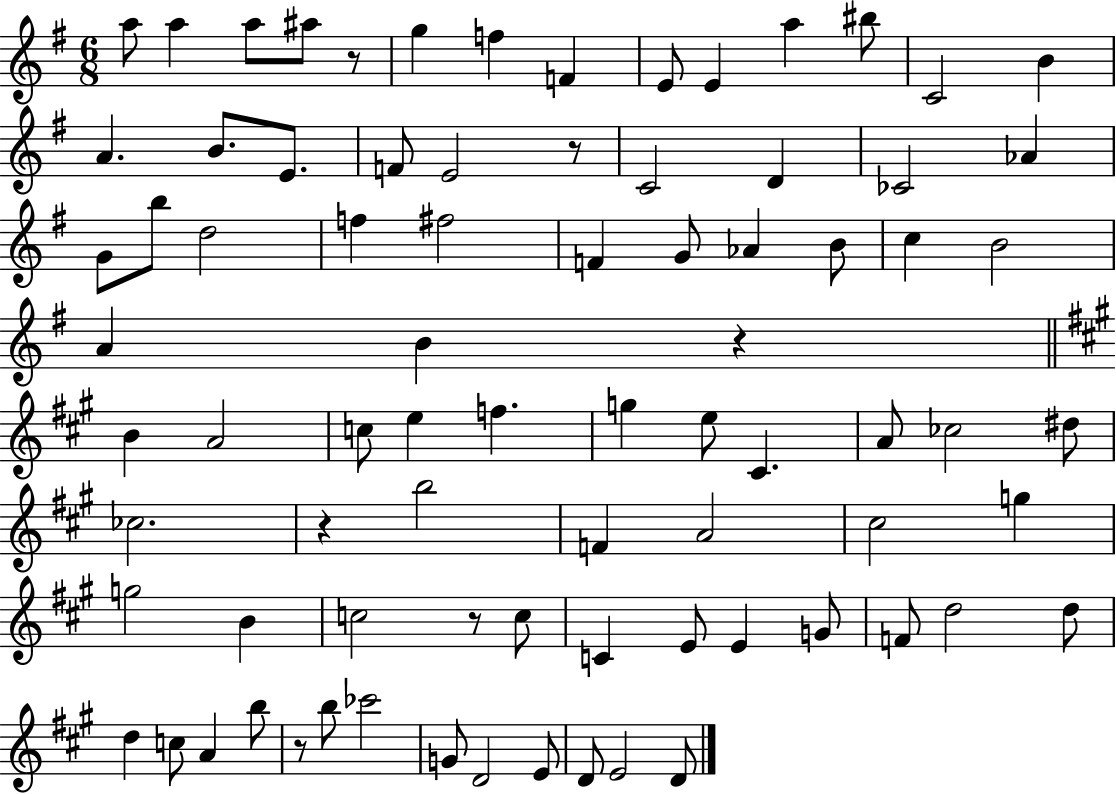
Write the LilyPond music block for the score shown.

{
  \clef treble
  \numericTimeSignature
  \time 6/8
  \key g \major
  a''8 a''4 a''8 ais''8 r8 | g''4 f''4 f'4 | e'8 e'4 a''4 bis''8 | c'2 b'4 | \break a'4. b'8. e'8. | f'8 e'2 r8 | c'2 d'4 | ces'2 aes'4 | \break g'8 b''8 d''2 | f''4 fis''2 | f'4 g'8 aes'4 b'8 | c''4 b'2 | \break a'4 b'4 r4 | \bar "||" \break \key a \major b'4 a'2 | c''8 e''4 f''4. | g''4 e''8 cis'4. | a'8 ces''2 dis''8 | \break ces''2. | r4 b''2 | f'4 a'2 | cis''2 g''4 | \break g''2 b'4 | c''2 r8 c''8 | c'4 e'8 e'4 g'8 | f'8 d''2 d''8 | \break d''4 c''8 a'4 b''8 | r8 b''8 ces'''2 | g'8 d'2 e'8 | d'8 e'2 d'8 | \break \bar "|."
}